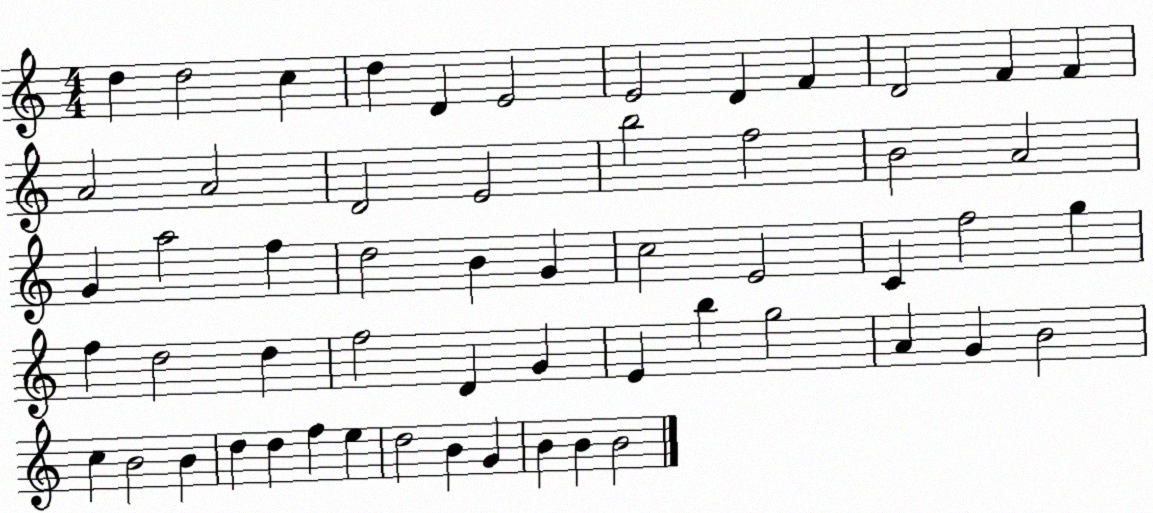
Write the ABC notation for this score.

X:1
T:
M:4/4
L:1/8
K:C
d2 d4 c2 | d2 D2 E4 | E4 D2 F2 | D4 F2 F2 |
A4 A4 | D4 E4 | b4 f4 | B4 A4 |
G2 a4 f2 | d4 B2 G2 | c4 E4 | C2 f4 g2 |
f2 d4 d2 | f4 D2 G2 | E2 b2 g4 | A2 G2 B4 |
c2 B4 B2 | d2 d2 f2 e2 | d4 B2 G2 | B2 B2 B4 |]